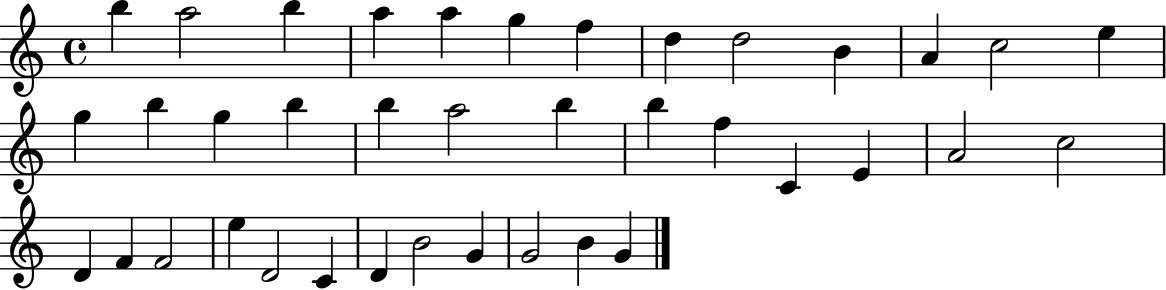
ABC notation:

X:1
T:
M:C
L:1/8
K:C
b2 a4 b2 | a2 a2 g2 f2 | d2 d4 B2 | A2 c4 e2 |
g2 b2 g2 b2 | b2 a4 b2 | b2 f2 C2 E2 | A4 c4 |
D2 F2 F4 | e2 D4 C2 | D2 B4 G2 | G4 B2 G2 |]